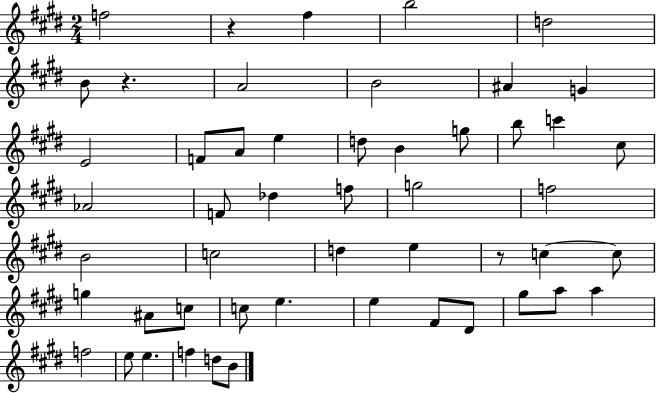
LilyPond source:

{
  \clef treble
  \numericTimeSignature
  \time 2/4
  \key e \major
  f''2 | r4 fis''4 | b''2 | d''2 | \break b'8 r4. | a'2 | b'2 | ais'4 g'4 | \break e'2 | f'8 a'8 e''4 | d''8 b'4 g''8 | b''8 c'''4 cis''8 | \break aes'2 | f'8 des''4 f''8 | g''2 | f''2 | \break b'2 | c''2 | d''4 e''4 | r8 c''4~ c''8 | \break g''4 ais'8 c''8 | c''8 e''4. | e''4 fis'8 dis'8 | gis''8 a''8 a''4 | \break f''2 | e''8 e''4. | f''4 d''8 b'8 | \bar "|."
}